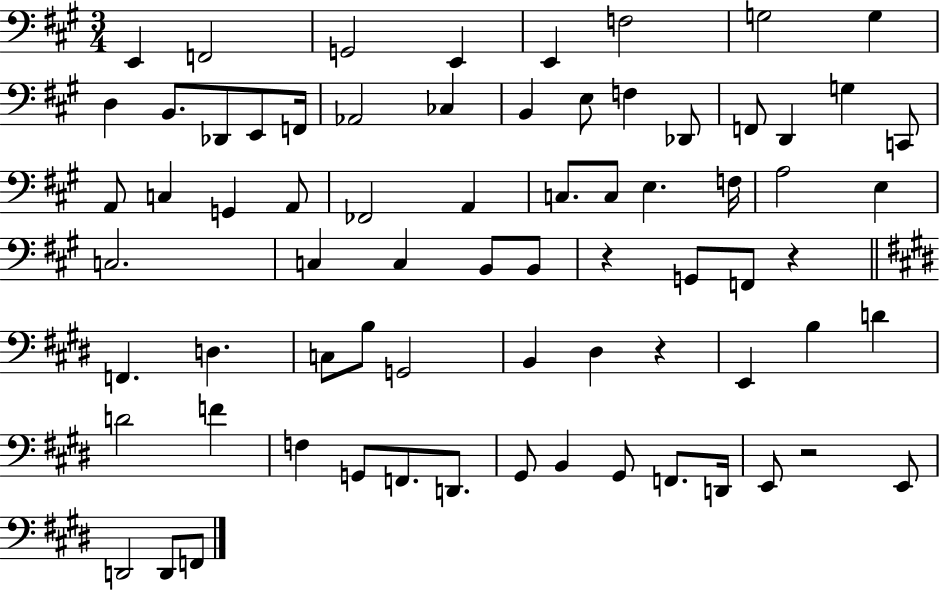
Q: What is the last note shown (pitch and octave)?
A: F2